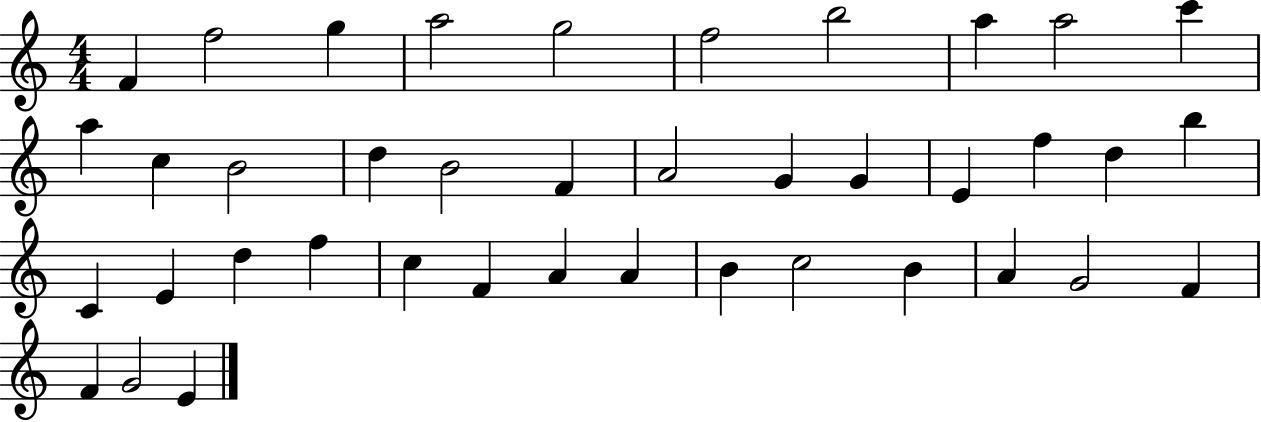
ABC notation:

X:1
T:
M:4/4
L:1/8
K:C
F2 f4 g2 | a4 g4 | f4 b4 | a2 a4 c'2 |
a2 c2 B4 | d2 B4 F2 | A4 G2 G2 | E2 f2 d2 b2 |
C2 E2 d2 f2 | c2 F2 A2 A2 | B2 c4 B2 | A2 G4 F2 |
F2 G4 E2 |]